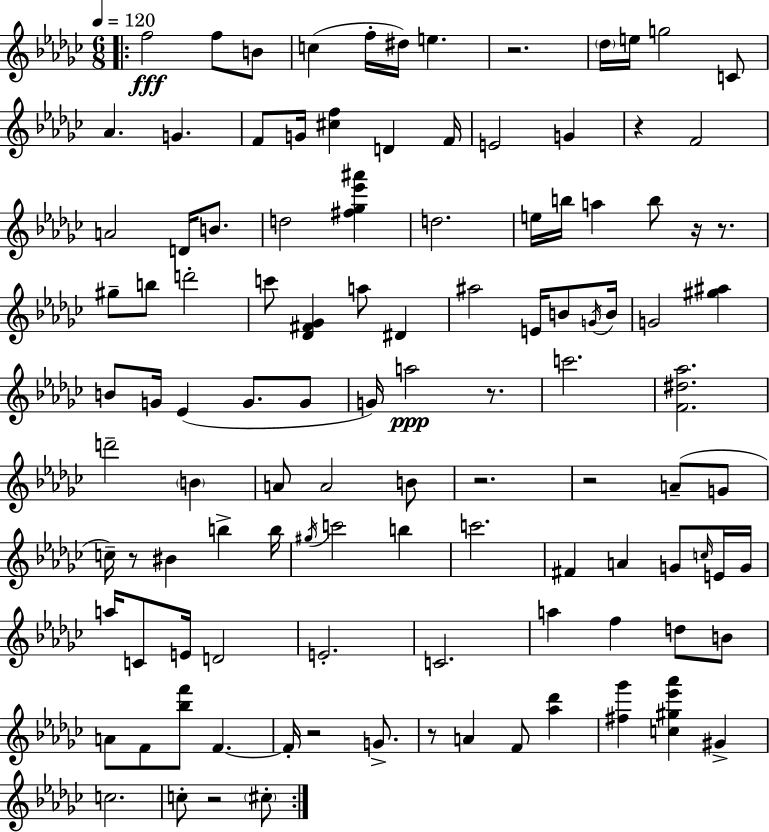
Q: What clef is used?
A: treble